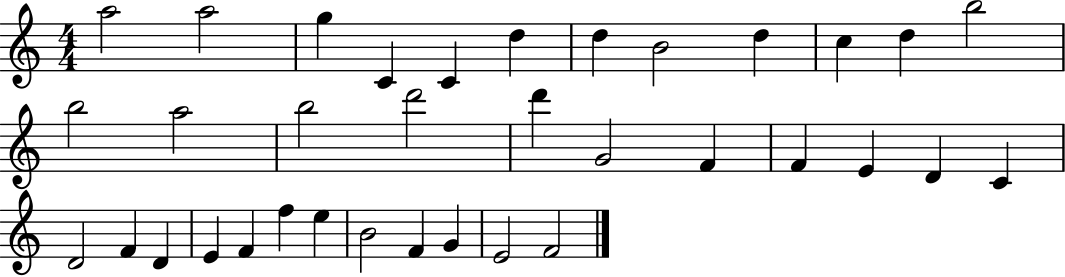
{
  \clef treble
  \numericTimeSignature
  \time 4/4
  \key c \major
  a''2 a''2 | g''4 c'4 c'4 d''4 | d''4 b'2 d''4 | c''4 d''4 b''2 | \break b''2 a''2 | b''2 d'''2 | d'''4 g'2 f'4 | f'4 e'4 d'4 c'4 | \break d'2 f'4 d'4 | e'4 f'4 f''4 e''4 | b'2 f'4 g'4 | e'2 f'2 | \break \bar "|."
}